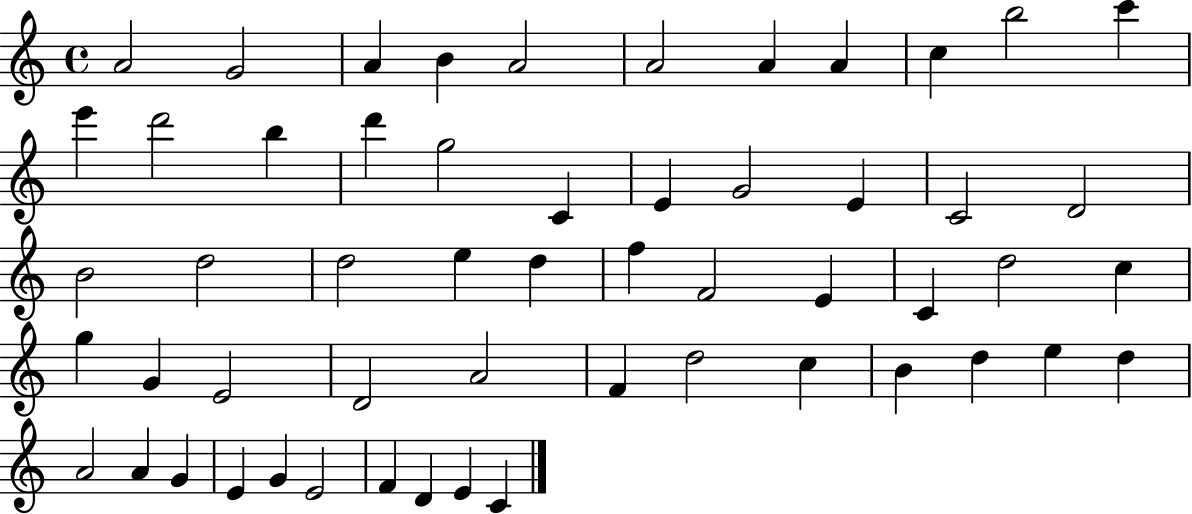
{
  \clef treble
  \time 4/4
  \defaultTimeSignature
  \key c \major
  a'2 g'2 | a'4 b'4 a'2 | a'2 a'4 a'4 | c''4 b''2 c'''4 | \break e'''4 d'''2 b''4 | d'''4 g''2 c'4 | e'4 g'2 e'4 | c'2 d'2 | \break b'2 d''2 | d''2 e''4 d''4 | f''4 f'2 e'4 | c'4 d''2 c''4 | \break g''4 g'4 e'2 | d'2 a'2 | f'4 d''2 c''4 | b'4 d''4 e''4 d''4 | \break a'2 a'4 g'4 | e'4 g'4 e'2 | f'4 d'4 e'4 c'4 | \bar "|."
}